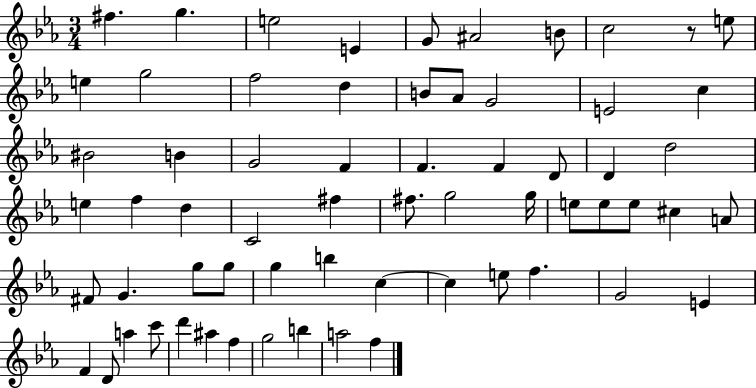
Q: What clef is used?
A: treble